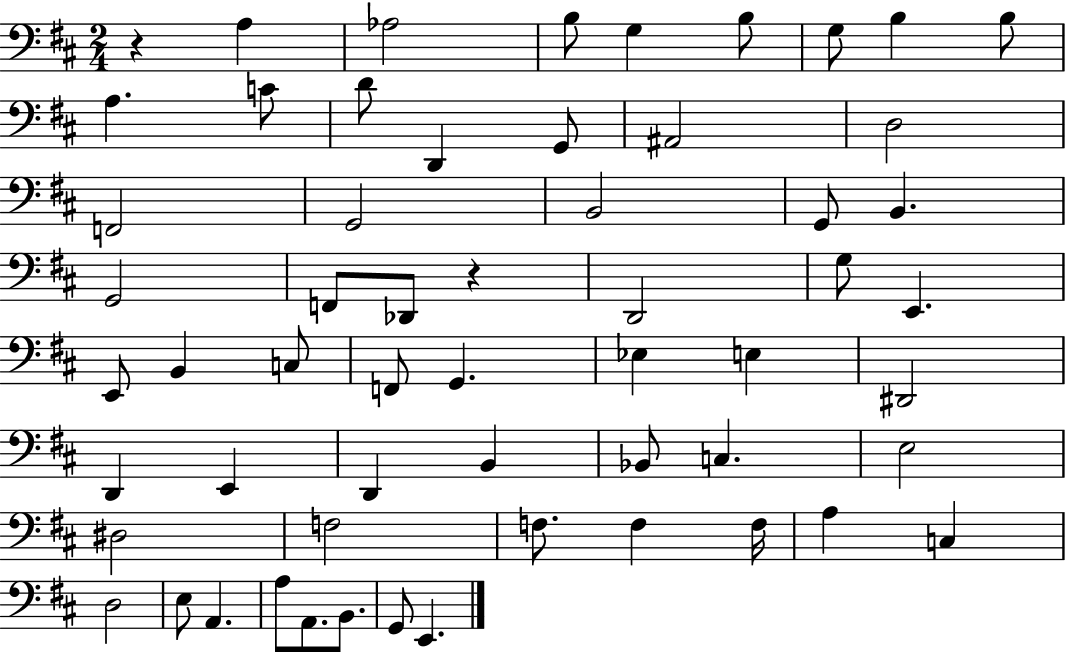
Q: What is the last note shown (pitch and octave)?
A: E2